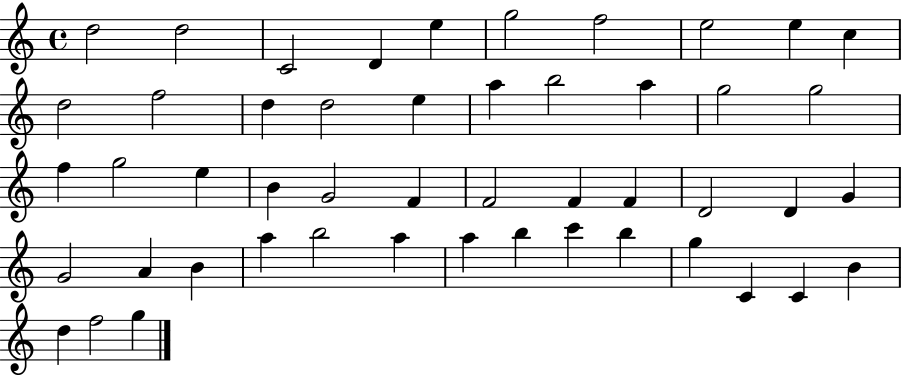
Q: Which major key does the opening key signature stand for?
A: C major